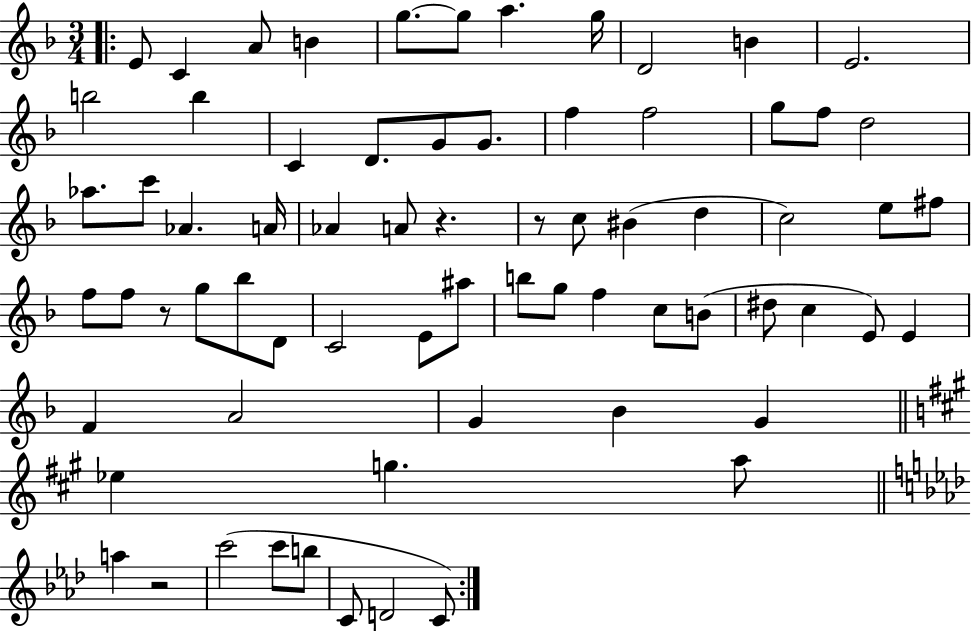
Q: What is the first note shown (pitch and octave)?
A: E4